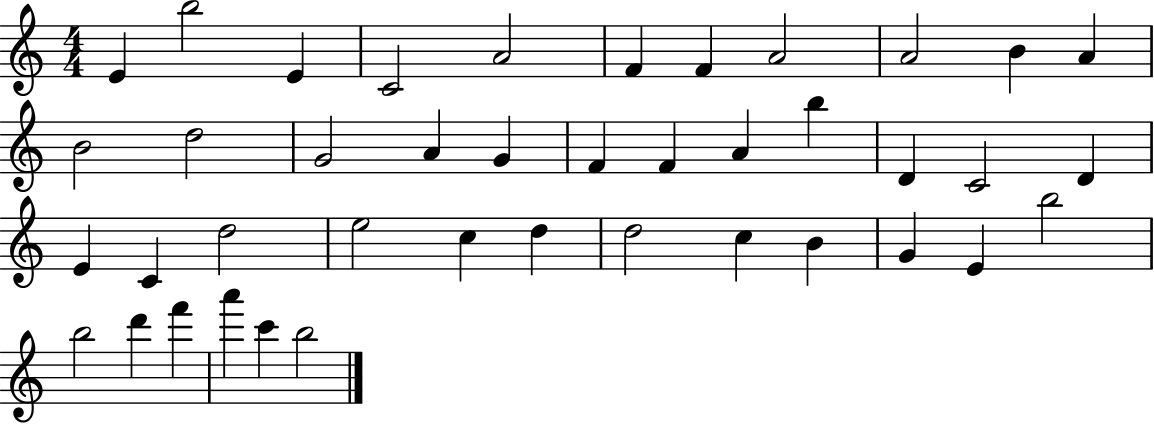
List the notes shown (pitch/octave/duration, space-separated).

E4/q B5/h E4/q C4/h A4/h F4/q F4/q A4/h A4/h B4/q A4/q B4/h D5/h G4/h A4/q G4/q F4/q F4/q A4/q B5/q D4/q C4/h D4/q E4/q C4/q D5/h E5/h C5/q D5/q D5/h C5/q B4/q G4/q E4/q B5/h B5/h D6/q F6/q A6/q C6/q B5/h